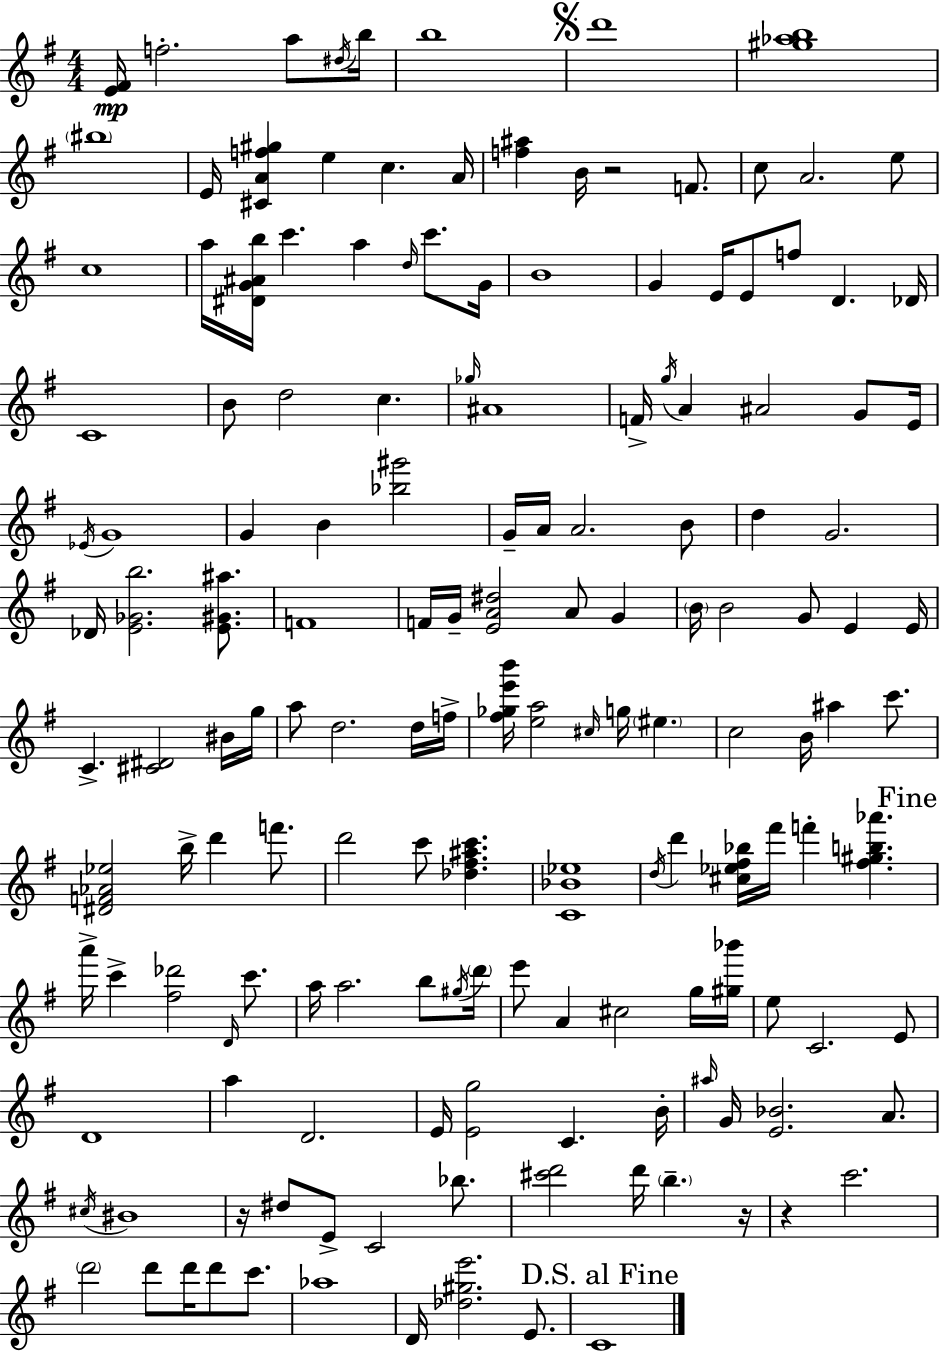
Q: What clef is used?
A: treble